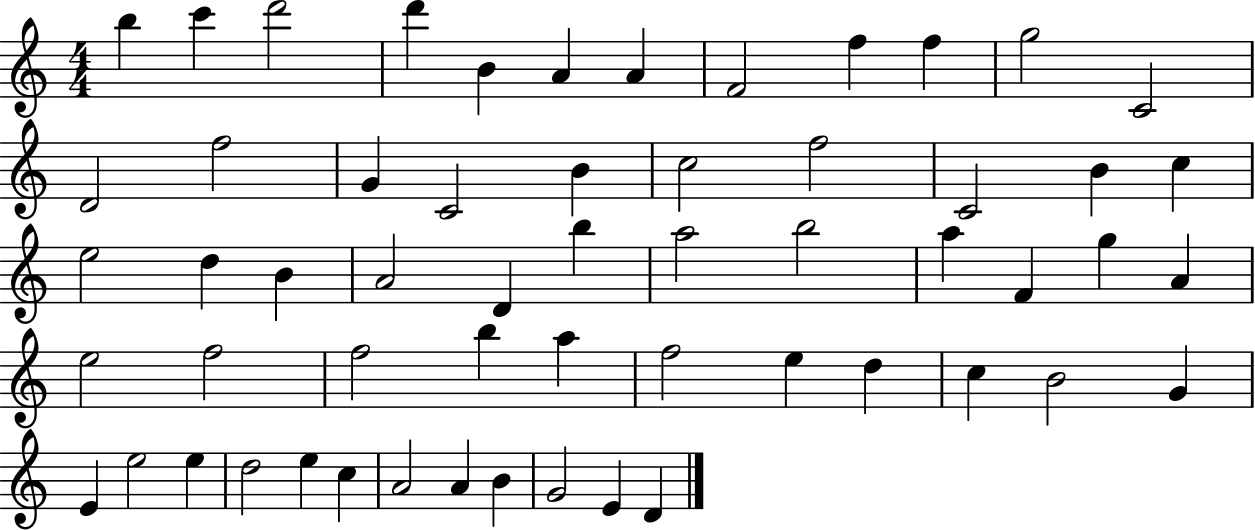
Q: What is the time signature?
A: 4/4